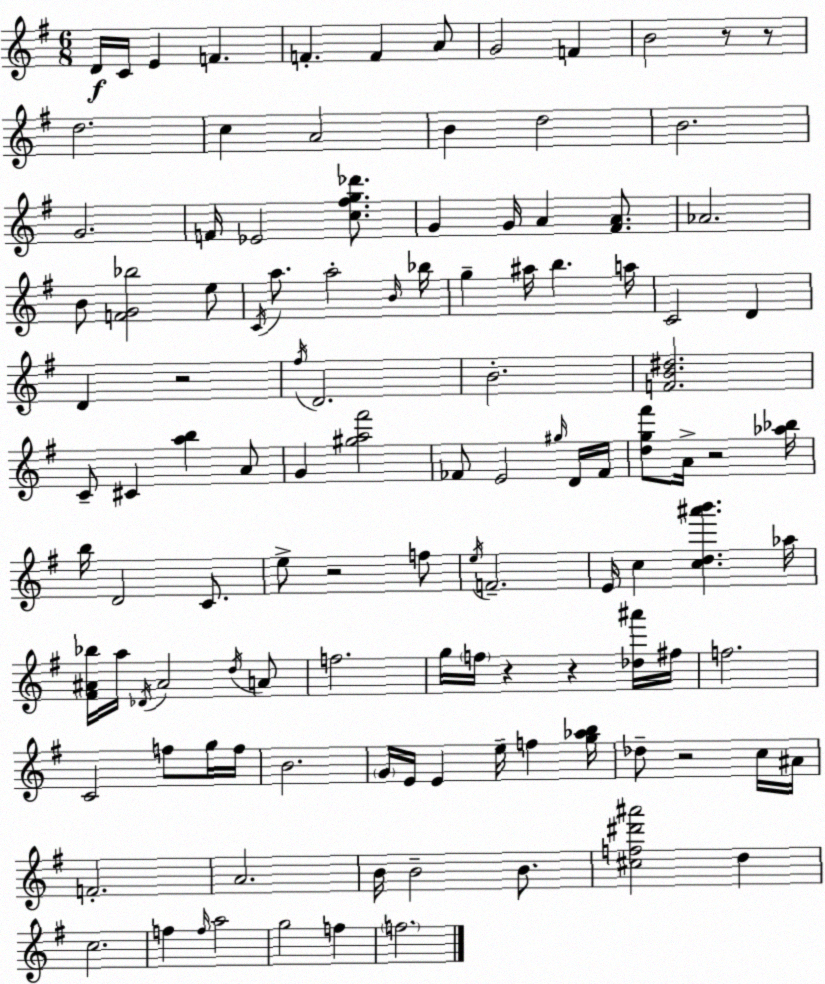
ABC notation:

X:1
T:
M:6/8
L:1/8
K:G
!f!D/2 C/2 E2 =F3 | .=F3 =F2 A | G4 =F2 | B4 z z |
d6 | c2 A4 | B2 d4 | B6 |
G6 | =F/2 _E4 [c^fg_d']3/2 | G2 G/2 A2 [FA]3/2 | _A6 |
B [=FG_b]4 e | {/C/2} a3/2 .a4 {B/2} _b/2 | !tenuto!g2 ^a/2 b3 =a/2 | C4 D2 |
D2 z4 | {/f/2} D6 | .B6 | [=FB^d]6 |
!tenuto!C ^C2 [ab]2 A | G2 [^gaf']4 | _F E4 {^g/2} D/2 _F/2 | [dgf'] !accent!A/2 z4 [_a_b]/2 |
b/2 D4 C3/2 | !accent!e z4 =f | {/e/2} !tenuto!=F6 | E/2 c2 [cd^a'b']3 _a/2 |
[F^A_b]/2 =a/2 {/_D/2} ^A4 {/=d/2} =A | =f6 | g/2 =f/2 z2 z2 [_d^a']/2 ^f/2 | =f6 |
C4 =f g/2 =f/2 | B6 | G/2 E/2 E2 !tenuto!e/2 =f2 [g_ab]/2 | !tenuto!_d z4 c/2 ^A/2 |
.=F6 | A6 | B/2 !tenuto!B4 B3/2 | [^c=f^d'^a']4 =d2 |
c6 | =f2 {=f/2} a4 | g4 =f2 | =f6 |]